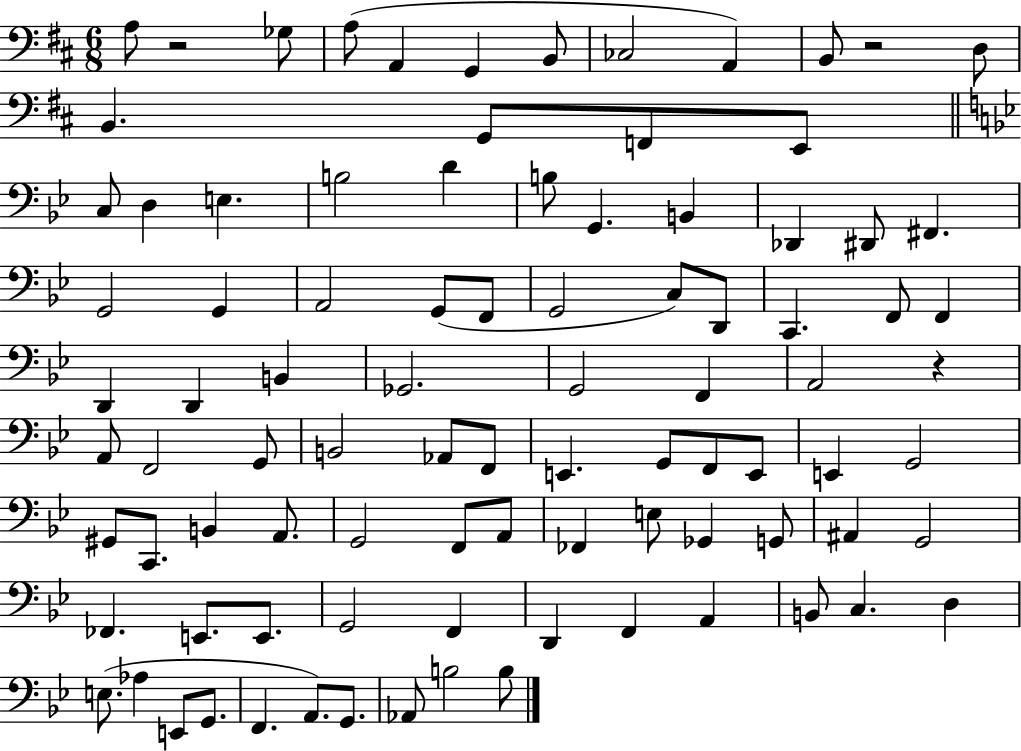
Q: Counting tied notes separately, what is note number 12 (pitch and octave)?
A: G2